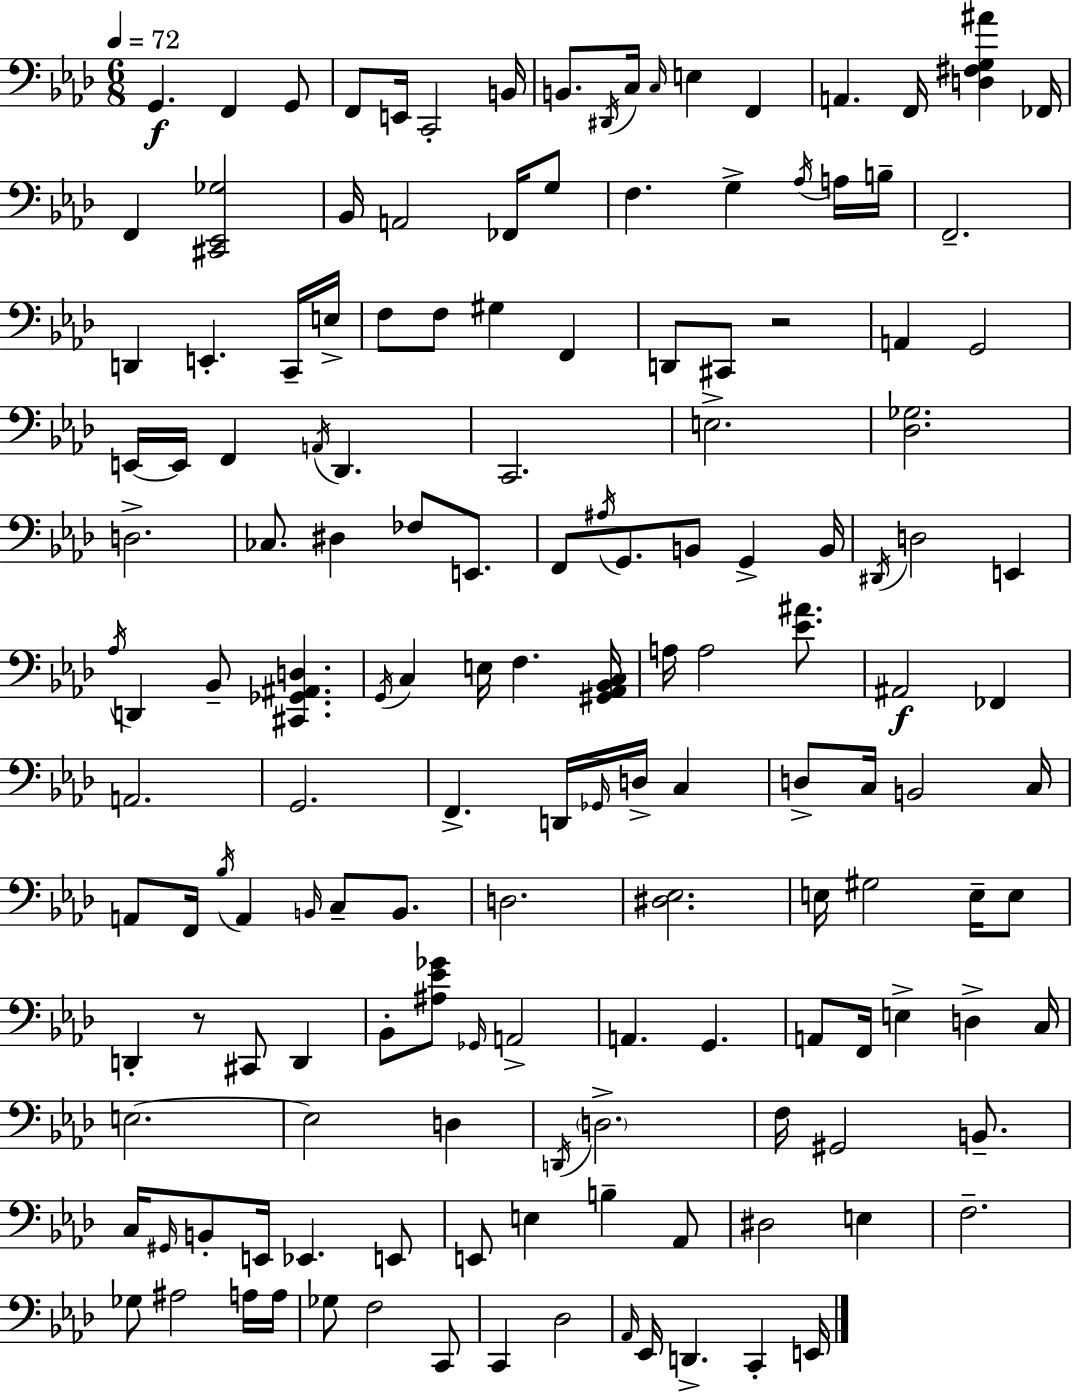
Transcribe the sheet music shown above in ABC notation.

X:1
T:
M:6/8
L:1/8
Q:1/4=72
K:Ab clef=bass
!f!G,,3 F,,2 G,, | F,, =E,,/2 .C,,4 =B,,/2 | =B,,3/2 {/^D,,/2} C,/2 {C,/2} =E,2 F,,2 | =A,,3 F,,/2 [=D,^F,G,^A]2 _F,,/2 |
F,,2 [^C,,E,,_G,]4 | B,,/2 =A,,4 _F,,/2 G, | F,3 !accent!G,2 {/A,/2} =A,/2 !tenuto!=B,/2 | !tenuto!F,,6 |
=D,,2 .=E,,3 !tenuto!C,,/2 !accent!=E,/2 | F, F, ^G,2 F,,2 | =D,, ^C,, z4 | =A,,2 G,,4 |
=E,,/2- =E,,/2 F,,2 {/=A,,/2} D,,3 | C,,6 | !accent!=E,6 | [D,_G,]6 |
!accent!=D,6 | _C,3/2 ^D,2 _F, =E,,3/2 | F,, {/^A,/2} G,,3/2 =B,, !accent!G,,2 =B,,/2 | {/^D,,/2} =D,4 =E,,2 |
{/A,/2} =D,,2 !tenuto!B,, [^C,,_G,,^A,,=D,]3 | {/G,,/2} C,2 =E,/2 F,3 [^G,,A,,B,,C,]/2 | =A,/2 =A,4 [E^A]3/2 | !f!^A,,4 _F,,2 |
=A,,6 | G,,6 | !accent!F,,3 =D,,/2 {_G,,/2} !accent!=D,/2 C,2 | !accent!=D, C,/2 =B,,4 C,/2 |
=A,, F,,/2 {/B,/2} =A,,2 {=B,,/2} !tenuto!C, =B,,3/2 | =D,6 | [^D,E,]6 | =E,/2 ^G,4 !tenuto!=E,/2 =E, |
.=D,,2 z ^C,, =D,,2 | .B,, [^A,E_G] {_G,,/2} !accent!=A,,4 | =A,,3 G,,3 | =A,, F,,/2 !accent!=E,2 !accent!=D,2 C,/2 |
=E,6- | =E,4 =D,2 | {/=D,,/2} !accent!=D,6 | F,/2 ^G,,4 !tenuto!=B,,3/2 |
C,/2 {^G,,/2} .=B,, =E,,/2 _E,,3 =E,, | =E,, =E,2 !tenuto!=B,2 A,, | ^D,4 =E,2 | !tenuto!F,6 |
_G, ^A,4 =A,/2 =A,/2 | _G, F,4 C,, | C,,2 D,4 | {A,,/2} E,,/2 !accent!=D,,3 .C,,2 =E,,/2 |]